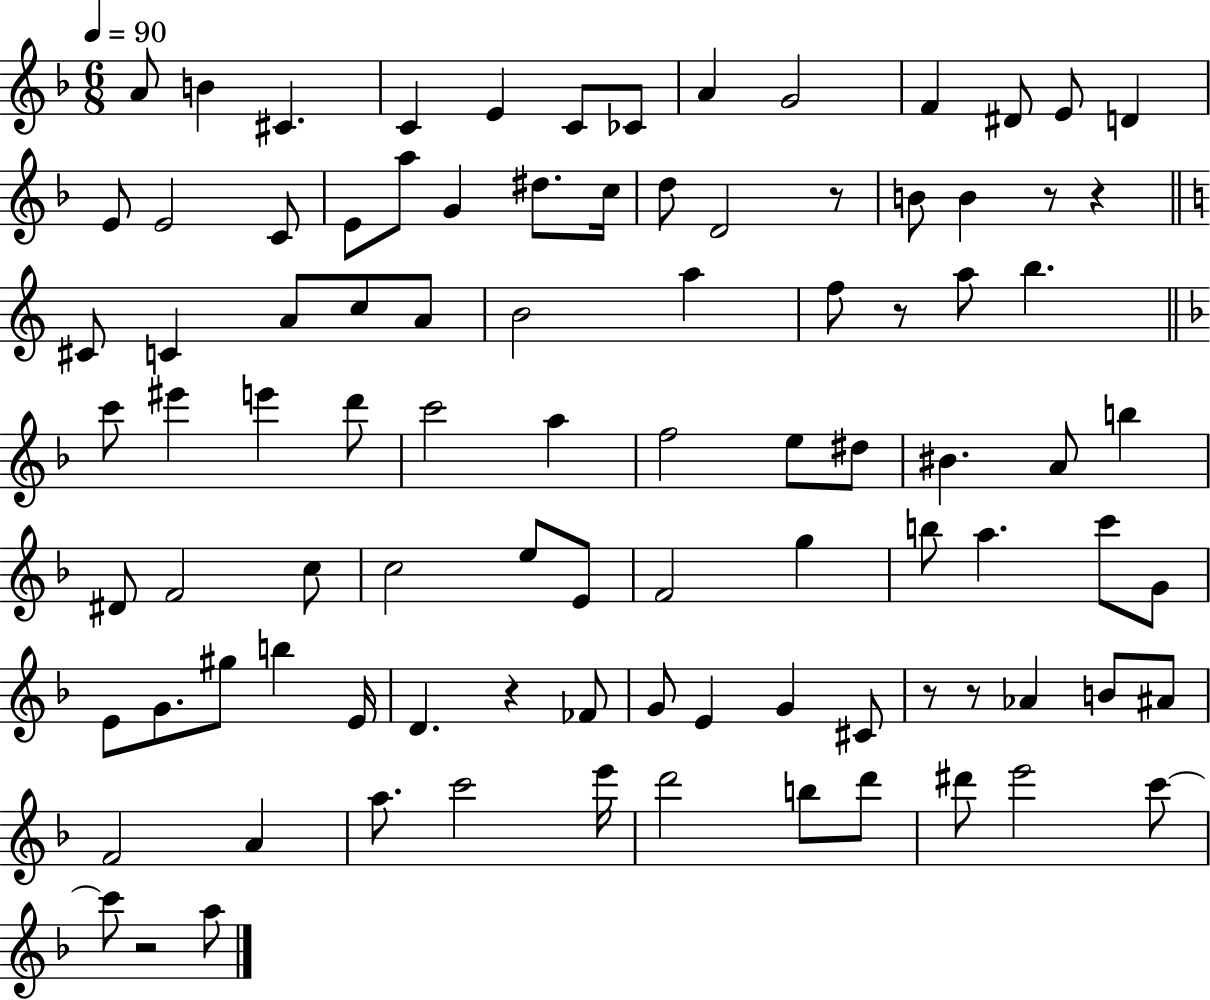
{
  \clef treble
  \numericTimeSignature
  \time 6/8
  \key f \major
  \tempo 4 = 90
  a'8 b'4 cis'4. | c'4 e'4 c'8 ces'8 | a'4 g'2 | f'4 dis'8 e'8 d'4 | \break e'8 e'2 c'8 | e'8 a''8 g'4 dis''8. c''16 | d''8 d'2 r8 | b'8 b'4 r8 r4 | \break \bar "||" \break \key c \major cis'8 c'4 a'8 c''8 a'8 | b'2 a''4 | f''8 r8 a''8 b''4. | \bar "||" \break \key d \minor c'''8 eis'''4 e'''4 d'''8 | c'''2 a''4 | f''2 e''8 dis''8 | bis'4. a'8 b''4 | \break dis'8 f'2 c''8 | c''2 e''8 e'8 | f'2 g''4 | b''8 a''4. c'''8 g'8 | \break e'8 g'8. gis''8 b''4 e'16 | d'4. r4 fes'8 | g'8 e'4 g'4 cis'8 | r8 r8 aes'4 b'8 ais'8 | \break f'2 a'4 | a''8. c'''2 e'''16 | d'''2 b''8 d'''8 | dis'''8 e'''2 c'''8~ | \break c'''8 r2 a''8 | \bar "|."
}